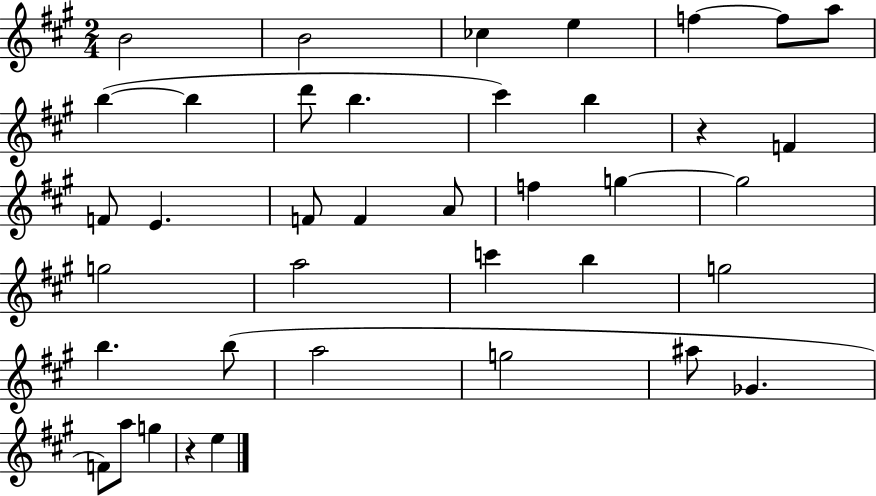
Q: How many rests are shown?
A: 2